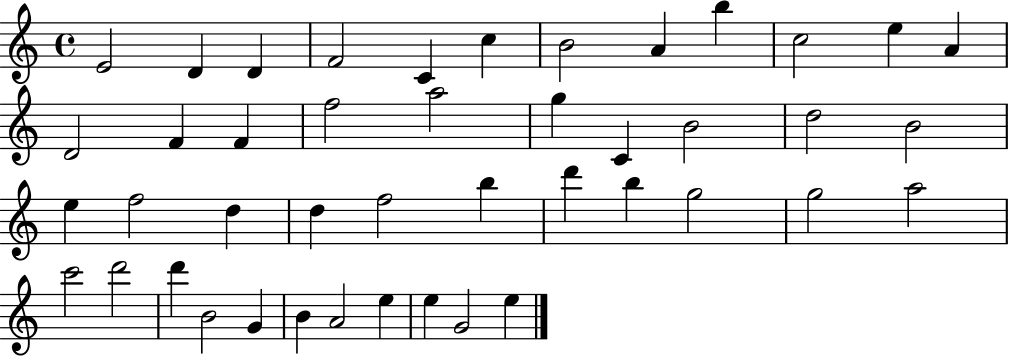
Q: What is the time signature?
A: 4/4